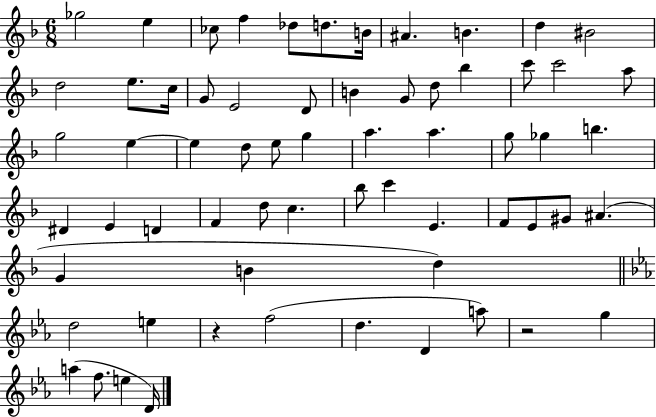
Gb5/h E5/q Cb5/e F5/q Db5/e D5/e. B4/s A#4/q. B4/q. D5/q B#4/h D5/h E5/e. C5/s G4/e E4/h D4/e B4/q G4/e D5/e Bb5/q C6/e C6/h A5/e G5/h E5/q E5/q D5/e E5/e G5/q A5/q. A5/q. G5/e Gb5/q B5/q. D#4/q E4/q D4/q F4/q D5/e C5/q. Bb5/e C6/q E4/q. F4/e E4/e G#4/e A#4/q. G4/q B4/q D5/q D5/h E5/q R/q F5/h D5/q. D4/q A5/e R/h G5/q A5/q F5/e. E5/q D4/s